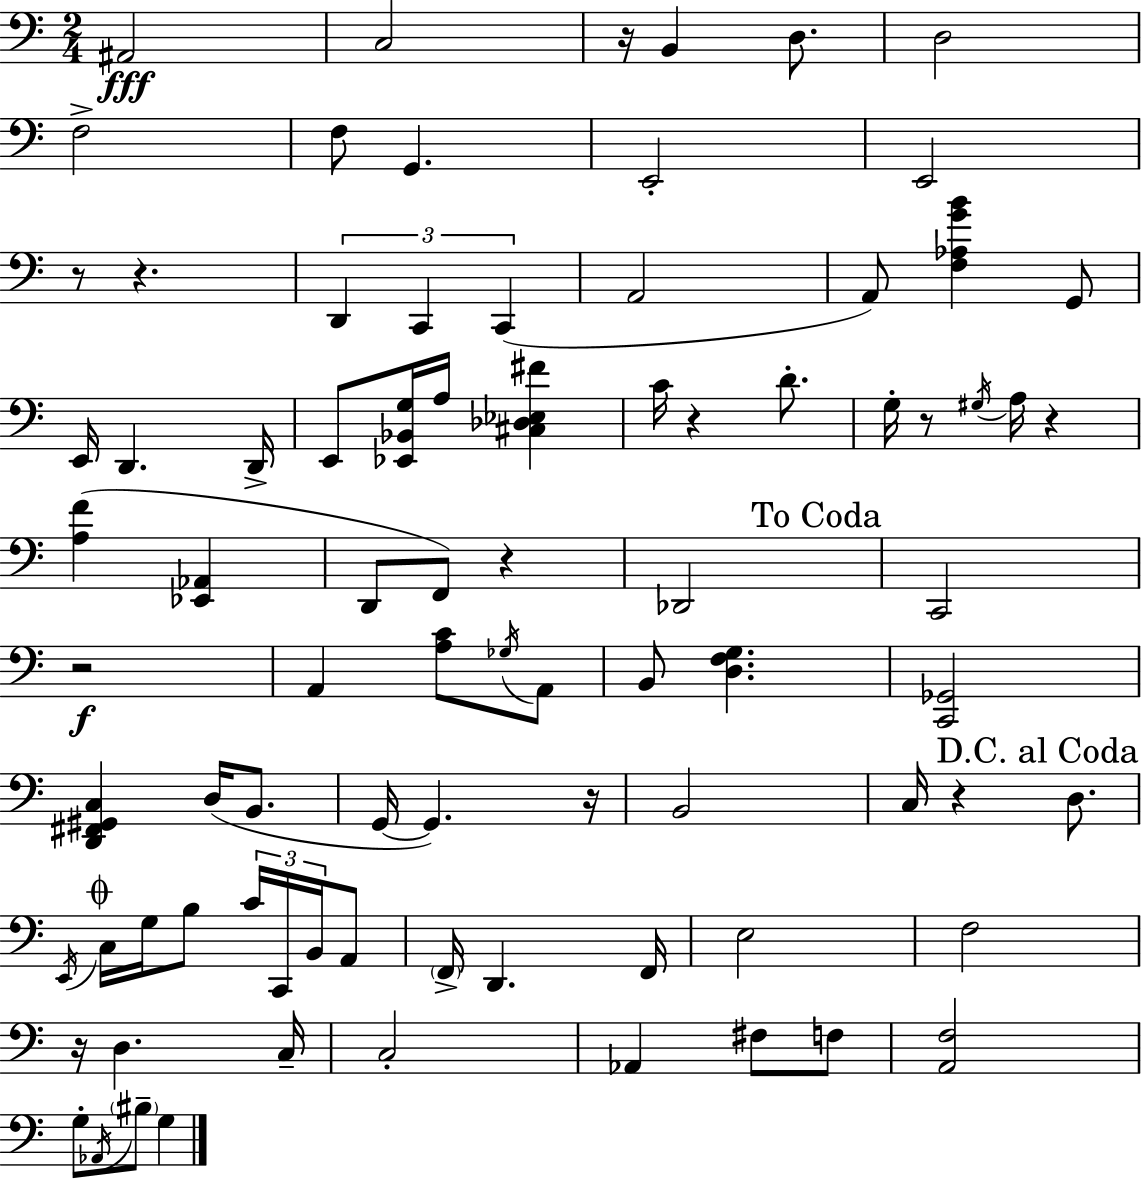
{
  \clef bass
  \numericTimeSignature
  \time 2/4
  \key c \major
  ais,2\fff | c2 | r16 b,4 d8. | d2 | \break f2-> | f8 g,4. | e,2-. | e,2 | \break r8 r4. | \tuplet 3/2 { d,4 c,4 c,4( } | a,2 | a,8) <f aes g' b'>4 g,8 | \break e,16 d,4. d,16-> | e,8 <ees, bes, g>16 a16 <cis des ees fis'>4 | c'16 r4 d'8.-. | g16-. r8 \acciaccatura { gis16 } a16 r4 | \break <a f'>4( <ees, aes,>4 | d,8 f,8) r4 | des,2 | \once \override Score.RehearsalMark.break-visibility = #begin-of-line-invisible \once \override Score.RehearsalMark.self-alignment-X = #RIGHT \mark "To Coda" c,2 | \break r2\f | a,4 <a c'>8 \acciaccatura { ges16 } a,8 | b,8 <d f g>4. | <c, ges,>2 | \break <d, fis, gis, c>4 d16( b,8. | g,16~ g,4.) r16 | b,2 | c16 r4 d8. | \break \once \override Score.RehearsalMark.break-visibility = #begin-of-line-invisible \once \override Score.RehearsalMark.self-alignment-X = #RIGHT \mark "D.C. al Coda" \acciaccatura { e,16 } <>^\markup { \musicglyph "scripts.coda" } c16 g16 b8 \tuplet 3/2 { c'16 c,16 b,16 } a,8 | \parenthesize f,16-> d,4. f,16 | e2 | f2 | \break r16 d4. c16-- | c2-. | aes,4 fis8 f8 | <a, f>2 | \break g8-. \acciaccatura { aes,16 } \parenthesize bis8-- g4 | \bar "|."
}